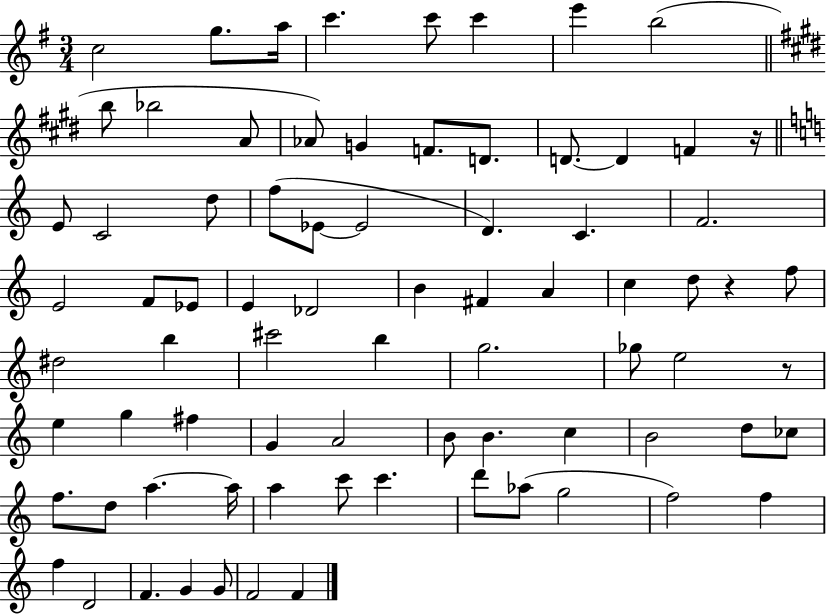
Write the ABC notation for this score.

X:1
T:
M:3/4
L:1/8
K:G
c4 g3/2 a/2 | c'3 c' c'2 | e'2 (b4 ||
K:E
b _b4 A | _A) =G2 =F3/2 =D3/2 | =D3/2- =D2 =F2 z/2 ||
K:Am
E C4 d | (f _E- _E4 | D3) C3 | F6 |
E4 F _E | E2 _D4 | B2 ^F2 A2 | c2 d z2 f |
^d4 b2 | ^c'4 b2 | g6 | _g e4 z |
e2 g2 ^f2 | G2 A4 | B B3 c2 | B4 d _c |
f3/2 d a3- a/2 | a2 c' c'3 | d' (_a g4 | f4) f2 |
f2 D4 | F3 G2 G | F4 F2 |]